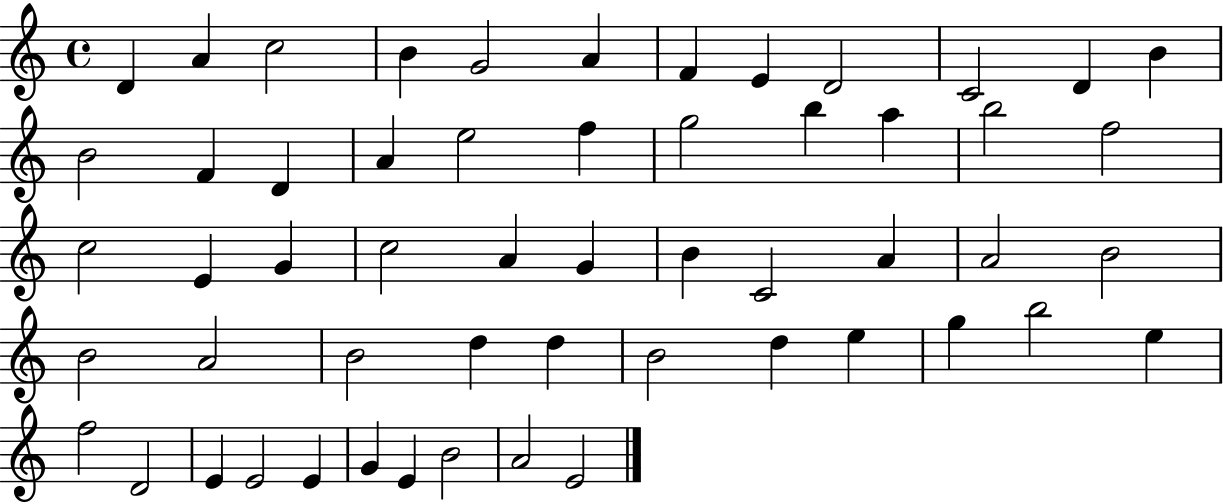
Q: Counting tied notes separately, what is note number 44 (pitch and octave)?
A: B5